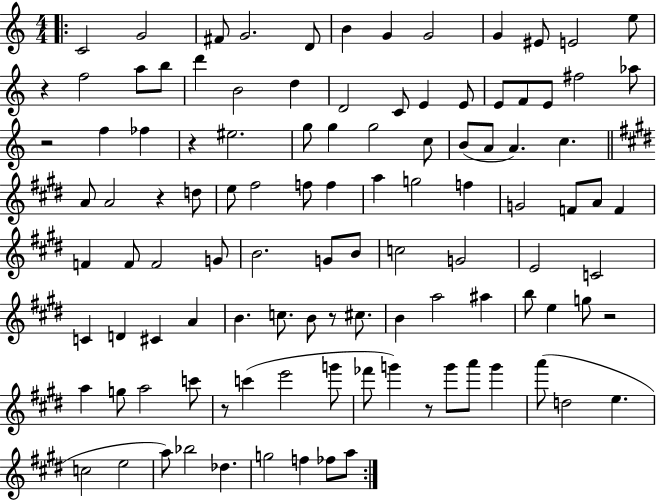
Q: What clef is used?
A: treble